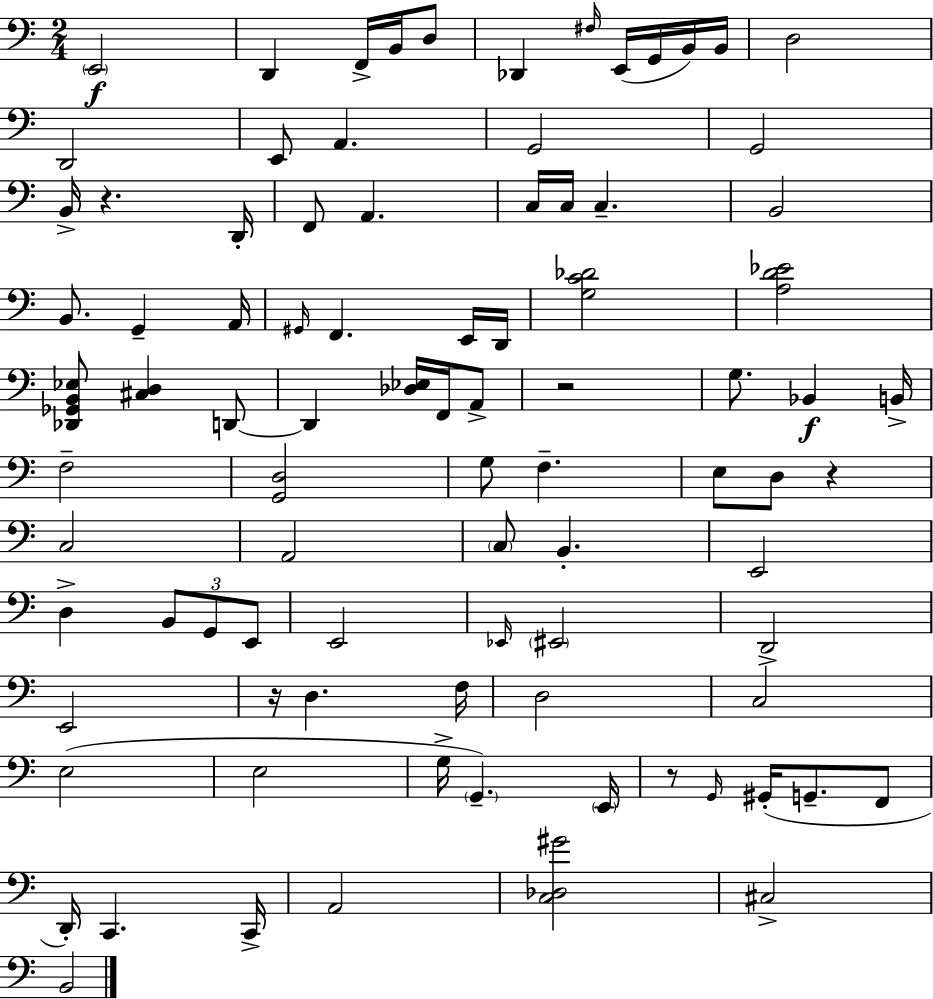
{
  \clef bass
  \numericTimeSignature
  \time 2/4
  \key a \minor
  \parenthesize e,2\f | d,4 f,16-> b,16 d8 | des,4 \grace { fis16 }( e,16 g,16 b,16) b,16 | d2 | \break d,2 | e,8 a,4. | g,2 | g,2 | \break b,16-> r4. d,16-. | f,8 a,4. | c16 c16 c4.-- | b,2 | \break b,8. g,4-- a,16 | \grace { gis,16 } f,4. e,16 d,16 | <g c' des'>2 | <a d' ees'>2 | \break <des, ges, b, ees>8 <cis d>4 d,8~ | d,4 <des ees>16 f,16 a,8-> | r2 | g8. bes,4\f b,16-> | \break f2-- | <g, d>2 | g8 f4.-- | e8 d8 r4 | \break c2 | a,2 | \parenthesize c8 b,4.-. | e,2 | \break d4-> \tuplet 3/2 { b,8 g,8 e,8 } | e,2 | \grace { ees,16 } \parenthesize eis,2 | d,2-> | \break e,2 | r16 d4. f16 | d2 | c2 | \break e2( | e2 | g16-> \parenthesize g,4.--) \parenthesize e,16 | r8 \grace { g,16 } gis,16-.( g,8.-- f,8 | \break d,16-.) c,4. c,16-> | a,2 | <c des gis'>2 | cis2-> | \break b,2 | \bar "|."
}